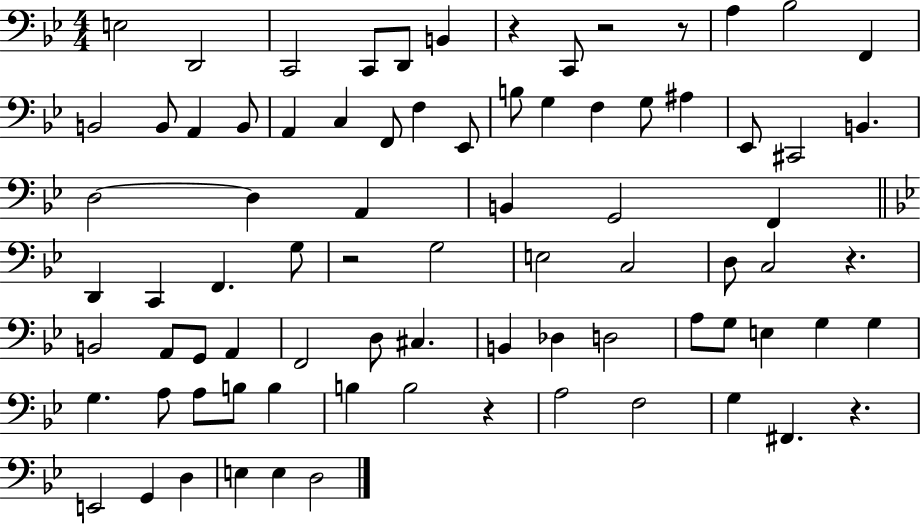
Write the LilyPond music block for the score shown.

{
  \clef bass
  \numericTimeSignature
  \time 4/4
  \key bes \major
  e2 d,2 | c,2 c,8 d,8 b,4 | r4 c,8 r2 r8 | a4 bes2 f,4 | \break b,2 b,8 a,4 b,8 | a,4 c4 f,8 f4 ees,8 | b8 g4 f4 g8 ais4 | ees,8 cis,2 b,4. | \break d2~ d4 a,4 | b,4 g,2 f,4 | \bar "||" \break \key bes \major d,4 c,4 f,4. g8 | r2 g2 | e2 c2 | d8 c2 r4. | \break b,2 a,8 g,8 a,4 | f,2 d8 cis4. | b,4 des4 d2 | a8 g8 e4 g4 g4 | \break g4. a8 a8 b8 b4 | b4 b2 r4 | a2 f2 | g4 fis,4. r4. | \break e,2 g,4 d4 | e4 e4 d2 | \bar "|."
}